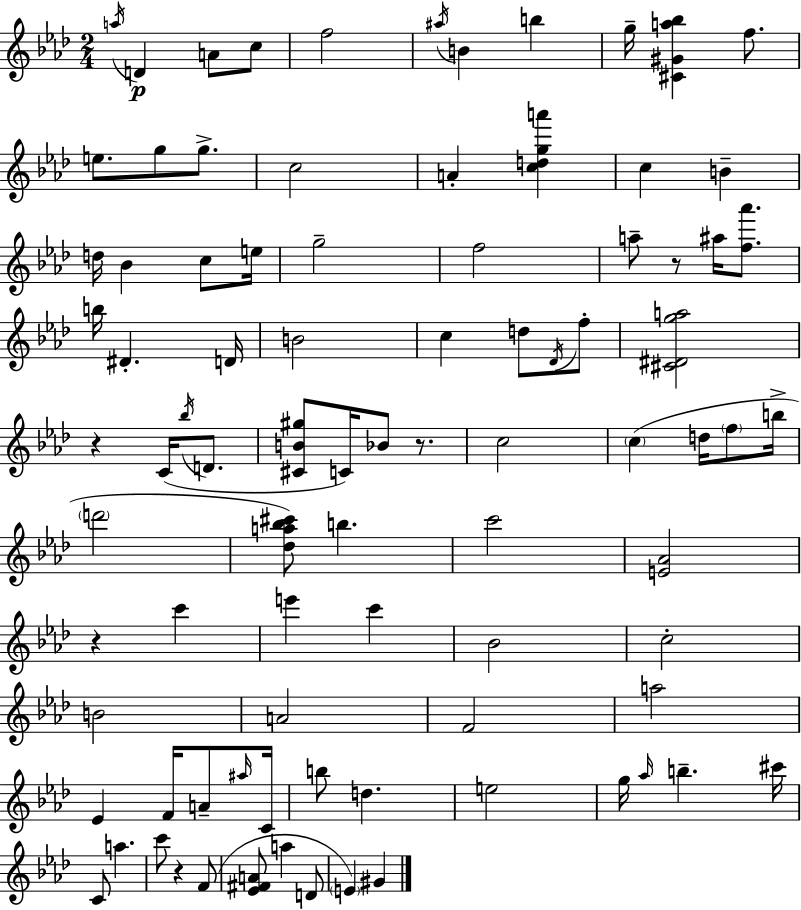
X:1
T:
M:2/4
L:1/8
K:Ab
{/=a/2} !p!=D2 =A c | f4 | {/^a/2} =B2 =b2 | !tenuto!g/2 [^C^G=ab]2 f3/2 |
=e3/2 g !accent!g3/2 | c4 | .=A2 [c=dg=a']2 | c2 !tenuto!=B2 |
=d/2 B2 c =e/2 | !tenuto!g4 | f4 | !tenuto!=a z ^a/2 [f_a']3/2 |
=b/2 .^D3 =D/2 | =B4 | c2 =d {/_D/2} .f | [^C^Dg=a]4 |
z2 (C/2 {/b/2} =D3/2 | [^C=B^g] =C/2) _B z3/2 | c4 | (c2 =d/2 f !accent!=b/2 |
=d'4 | [d=ab^c']) =b3 | c'4 | [=EA]4 |
z2 c'2 | =e'2 c'2 | B4 | .c4 |
=B4 | =A4 | F4 | =a4 |
E2 F/2 !tenuto!=A {^a/2} C/2 | =b =d3 | =e4 | g/2 {a/2} !tenuto!=b3 ^c'/2 |
C =a3 | c' z2 (F | [E^F=A] =a2 =D | =E2) ^G2 |]